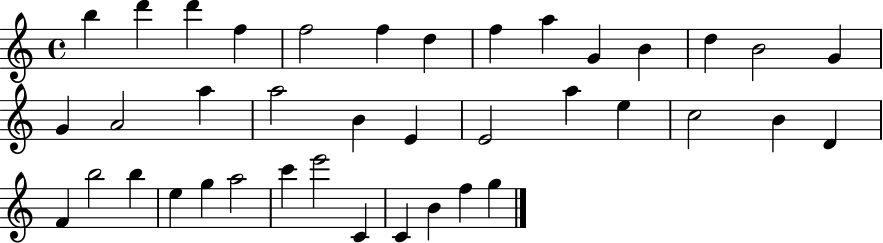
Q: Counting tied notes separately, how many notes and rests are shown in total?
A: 39